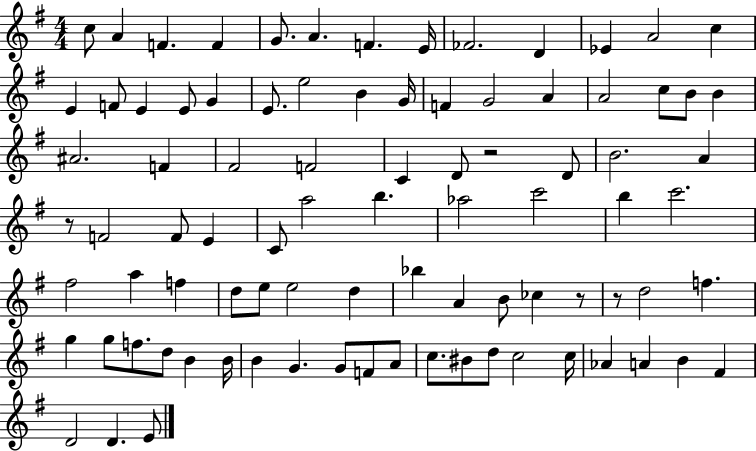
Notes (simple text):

C5/e A4/q F4/q. F4/q G4/e. A4/q. F4/q. E4/s Fb4/h. D4/q Eb4/q A4/h C5/q E4/q F4/e E4/q E4/e G4/q E4/e. E5/h B4/q G4/s F4/q G4/h A4/q A4/h C5/e B4/e B4/q A#4/h. F4/q F#4/h F4/h C4/q D4/e R/h D4/e B4/h. A4/q R/e F4/h F4/e E4/q C4/e A5/h B5/q. Ab5/h C6/h B5/q C6/h. F#5/h A5/q F5/q D5/e E5/e E5/h D5/q Bb5/q A4/q B4/e Cb5/q R/e R/e D5/h F5/q. G5/q G5/e F5/e. D5/e B4/q B4/s B4/q G4/q. G4/e F4/e A4/e C5/e. B#4/e D5/e C5/h C5/s Ab4/q A4/q B4/q F#4/q D4/h D4/q. E4/e